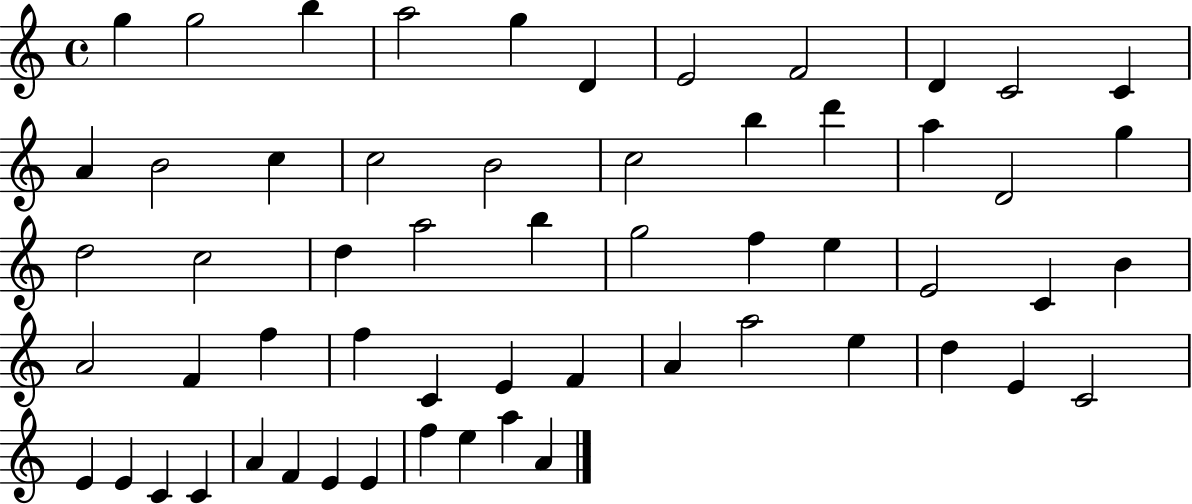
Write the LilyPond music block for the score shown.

{
  \clef treble
  \time 4/4
  \defaultTimeSignature
  \key c \major
  g''4 g''2 b''4 | a''2 g''4 d'4 | e'2 f'2 | d'4 c'2 c'4 | \break a'4 b'2 c''4 | c''2 b'2 | c''2 b''4 d'''4 | a''4 d'2 g''4 | \break d''2 c''2 | d''4 a''2 b''4 | g''2 f''4 e''4 | e'2 c'4 b'4 | \break a'2 f'4 f''4 | f''4 c'4 e'4 f'4 | a'4 a''2 e''4 | d''4 e'4 c'2 | \break e'4 e'4 c'4 c'4 | a'4 f'4 e'4 e'4 | f''4 e''4 a''4 a'4 | \bar "|."
}